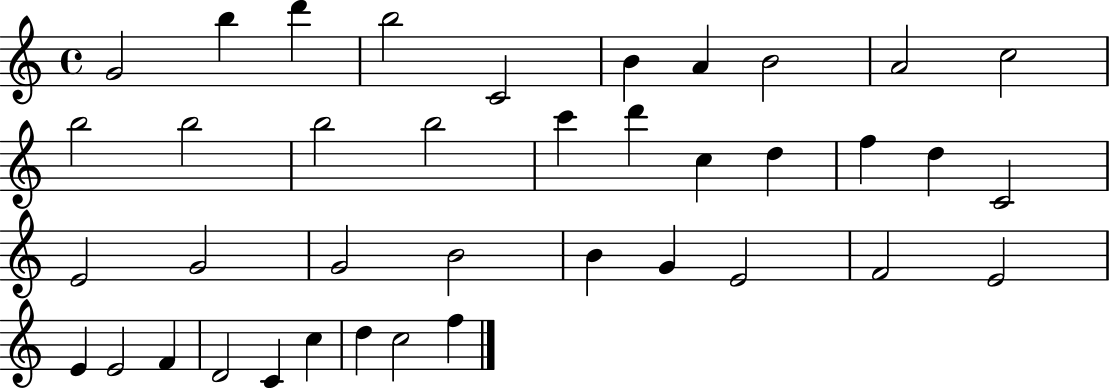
X:1
T:
M:C
L:1/8
K:C
G4 b2 d'2 | b4 C4 | B2 A2 B4 | A4 c4 |
b4 b4 | b4 b4 | c'2 d'2 c2 d2 | f2 d2 C4 |
E4 G4 | G4 B4 | B2 G2 E4 | F4 E4 |
E2 E4 F2 | D4 C2 c2 | d2 c4 f2 |]